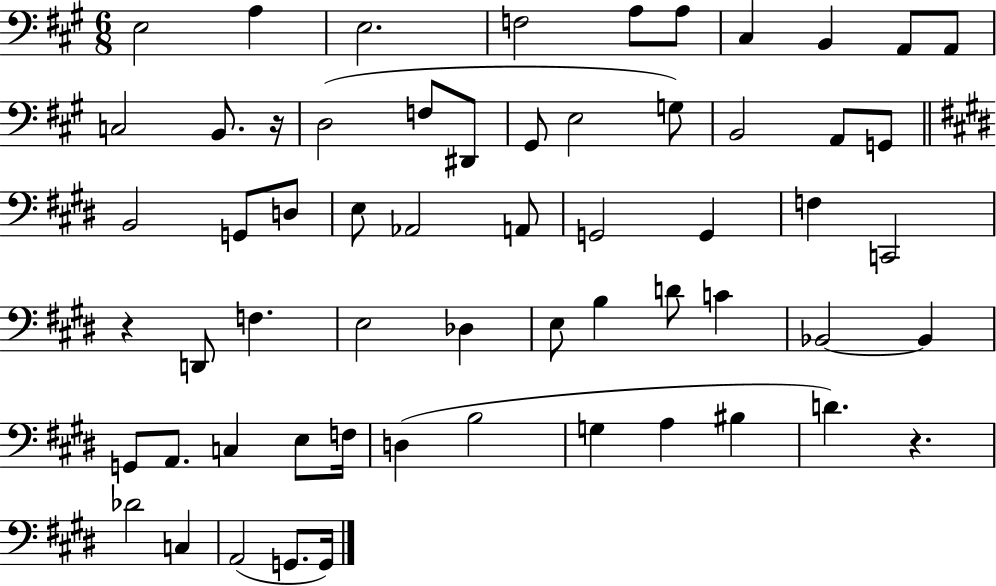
X:1
T:
M:6/8
L:1/8
K:A clef=bass
E,4 A,2 | E,6 | =F,4 A, A, | C,2 B,,2 A,, A,, |
=C,4 B,,3/2 z/2 | (D,4 =F, ^D,, | G,, E,4 =G,) | B,,4 A,, =G,, ||
K:E clef=bass
B,,4 =G,, =D, | E, _A,,4 =A,, | =G,,4 =G,,2 | =F,2 =C,,4 |
z2 =D,, =F,3 | E,4 _D,2 | E, B,2 =D =C2 | _B,,4- _B,,2 |
=G,, A,,3/2 =C,2 E, =F,/2 | (=D,2 B,4 | =G,2 A,2 ^B,2 | =D3) z3 |
_D4 =C,2 | (A,,4 =G,,3/2 =G,,/2) |]